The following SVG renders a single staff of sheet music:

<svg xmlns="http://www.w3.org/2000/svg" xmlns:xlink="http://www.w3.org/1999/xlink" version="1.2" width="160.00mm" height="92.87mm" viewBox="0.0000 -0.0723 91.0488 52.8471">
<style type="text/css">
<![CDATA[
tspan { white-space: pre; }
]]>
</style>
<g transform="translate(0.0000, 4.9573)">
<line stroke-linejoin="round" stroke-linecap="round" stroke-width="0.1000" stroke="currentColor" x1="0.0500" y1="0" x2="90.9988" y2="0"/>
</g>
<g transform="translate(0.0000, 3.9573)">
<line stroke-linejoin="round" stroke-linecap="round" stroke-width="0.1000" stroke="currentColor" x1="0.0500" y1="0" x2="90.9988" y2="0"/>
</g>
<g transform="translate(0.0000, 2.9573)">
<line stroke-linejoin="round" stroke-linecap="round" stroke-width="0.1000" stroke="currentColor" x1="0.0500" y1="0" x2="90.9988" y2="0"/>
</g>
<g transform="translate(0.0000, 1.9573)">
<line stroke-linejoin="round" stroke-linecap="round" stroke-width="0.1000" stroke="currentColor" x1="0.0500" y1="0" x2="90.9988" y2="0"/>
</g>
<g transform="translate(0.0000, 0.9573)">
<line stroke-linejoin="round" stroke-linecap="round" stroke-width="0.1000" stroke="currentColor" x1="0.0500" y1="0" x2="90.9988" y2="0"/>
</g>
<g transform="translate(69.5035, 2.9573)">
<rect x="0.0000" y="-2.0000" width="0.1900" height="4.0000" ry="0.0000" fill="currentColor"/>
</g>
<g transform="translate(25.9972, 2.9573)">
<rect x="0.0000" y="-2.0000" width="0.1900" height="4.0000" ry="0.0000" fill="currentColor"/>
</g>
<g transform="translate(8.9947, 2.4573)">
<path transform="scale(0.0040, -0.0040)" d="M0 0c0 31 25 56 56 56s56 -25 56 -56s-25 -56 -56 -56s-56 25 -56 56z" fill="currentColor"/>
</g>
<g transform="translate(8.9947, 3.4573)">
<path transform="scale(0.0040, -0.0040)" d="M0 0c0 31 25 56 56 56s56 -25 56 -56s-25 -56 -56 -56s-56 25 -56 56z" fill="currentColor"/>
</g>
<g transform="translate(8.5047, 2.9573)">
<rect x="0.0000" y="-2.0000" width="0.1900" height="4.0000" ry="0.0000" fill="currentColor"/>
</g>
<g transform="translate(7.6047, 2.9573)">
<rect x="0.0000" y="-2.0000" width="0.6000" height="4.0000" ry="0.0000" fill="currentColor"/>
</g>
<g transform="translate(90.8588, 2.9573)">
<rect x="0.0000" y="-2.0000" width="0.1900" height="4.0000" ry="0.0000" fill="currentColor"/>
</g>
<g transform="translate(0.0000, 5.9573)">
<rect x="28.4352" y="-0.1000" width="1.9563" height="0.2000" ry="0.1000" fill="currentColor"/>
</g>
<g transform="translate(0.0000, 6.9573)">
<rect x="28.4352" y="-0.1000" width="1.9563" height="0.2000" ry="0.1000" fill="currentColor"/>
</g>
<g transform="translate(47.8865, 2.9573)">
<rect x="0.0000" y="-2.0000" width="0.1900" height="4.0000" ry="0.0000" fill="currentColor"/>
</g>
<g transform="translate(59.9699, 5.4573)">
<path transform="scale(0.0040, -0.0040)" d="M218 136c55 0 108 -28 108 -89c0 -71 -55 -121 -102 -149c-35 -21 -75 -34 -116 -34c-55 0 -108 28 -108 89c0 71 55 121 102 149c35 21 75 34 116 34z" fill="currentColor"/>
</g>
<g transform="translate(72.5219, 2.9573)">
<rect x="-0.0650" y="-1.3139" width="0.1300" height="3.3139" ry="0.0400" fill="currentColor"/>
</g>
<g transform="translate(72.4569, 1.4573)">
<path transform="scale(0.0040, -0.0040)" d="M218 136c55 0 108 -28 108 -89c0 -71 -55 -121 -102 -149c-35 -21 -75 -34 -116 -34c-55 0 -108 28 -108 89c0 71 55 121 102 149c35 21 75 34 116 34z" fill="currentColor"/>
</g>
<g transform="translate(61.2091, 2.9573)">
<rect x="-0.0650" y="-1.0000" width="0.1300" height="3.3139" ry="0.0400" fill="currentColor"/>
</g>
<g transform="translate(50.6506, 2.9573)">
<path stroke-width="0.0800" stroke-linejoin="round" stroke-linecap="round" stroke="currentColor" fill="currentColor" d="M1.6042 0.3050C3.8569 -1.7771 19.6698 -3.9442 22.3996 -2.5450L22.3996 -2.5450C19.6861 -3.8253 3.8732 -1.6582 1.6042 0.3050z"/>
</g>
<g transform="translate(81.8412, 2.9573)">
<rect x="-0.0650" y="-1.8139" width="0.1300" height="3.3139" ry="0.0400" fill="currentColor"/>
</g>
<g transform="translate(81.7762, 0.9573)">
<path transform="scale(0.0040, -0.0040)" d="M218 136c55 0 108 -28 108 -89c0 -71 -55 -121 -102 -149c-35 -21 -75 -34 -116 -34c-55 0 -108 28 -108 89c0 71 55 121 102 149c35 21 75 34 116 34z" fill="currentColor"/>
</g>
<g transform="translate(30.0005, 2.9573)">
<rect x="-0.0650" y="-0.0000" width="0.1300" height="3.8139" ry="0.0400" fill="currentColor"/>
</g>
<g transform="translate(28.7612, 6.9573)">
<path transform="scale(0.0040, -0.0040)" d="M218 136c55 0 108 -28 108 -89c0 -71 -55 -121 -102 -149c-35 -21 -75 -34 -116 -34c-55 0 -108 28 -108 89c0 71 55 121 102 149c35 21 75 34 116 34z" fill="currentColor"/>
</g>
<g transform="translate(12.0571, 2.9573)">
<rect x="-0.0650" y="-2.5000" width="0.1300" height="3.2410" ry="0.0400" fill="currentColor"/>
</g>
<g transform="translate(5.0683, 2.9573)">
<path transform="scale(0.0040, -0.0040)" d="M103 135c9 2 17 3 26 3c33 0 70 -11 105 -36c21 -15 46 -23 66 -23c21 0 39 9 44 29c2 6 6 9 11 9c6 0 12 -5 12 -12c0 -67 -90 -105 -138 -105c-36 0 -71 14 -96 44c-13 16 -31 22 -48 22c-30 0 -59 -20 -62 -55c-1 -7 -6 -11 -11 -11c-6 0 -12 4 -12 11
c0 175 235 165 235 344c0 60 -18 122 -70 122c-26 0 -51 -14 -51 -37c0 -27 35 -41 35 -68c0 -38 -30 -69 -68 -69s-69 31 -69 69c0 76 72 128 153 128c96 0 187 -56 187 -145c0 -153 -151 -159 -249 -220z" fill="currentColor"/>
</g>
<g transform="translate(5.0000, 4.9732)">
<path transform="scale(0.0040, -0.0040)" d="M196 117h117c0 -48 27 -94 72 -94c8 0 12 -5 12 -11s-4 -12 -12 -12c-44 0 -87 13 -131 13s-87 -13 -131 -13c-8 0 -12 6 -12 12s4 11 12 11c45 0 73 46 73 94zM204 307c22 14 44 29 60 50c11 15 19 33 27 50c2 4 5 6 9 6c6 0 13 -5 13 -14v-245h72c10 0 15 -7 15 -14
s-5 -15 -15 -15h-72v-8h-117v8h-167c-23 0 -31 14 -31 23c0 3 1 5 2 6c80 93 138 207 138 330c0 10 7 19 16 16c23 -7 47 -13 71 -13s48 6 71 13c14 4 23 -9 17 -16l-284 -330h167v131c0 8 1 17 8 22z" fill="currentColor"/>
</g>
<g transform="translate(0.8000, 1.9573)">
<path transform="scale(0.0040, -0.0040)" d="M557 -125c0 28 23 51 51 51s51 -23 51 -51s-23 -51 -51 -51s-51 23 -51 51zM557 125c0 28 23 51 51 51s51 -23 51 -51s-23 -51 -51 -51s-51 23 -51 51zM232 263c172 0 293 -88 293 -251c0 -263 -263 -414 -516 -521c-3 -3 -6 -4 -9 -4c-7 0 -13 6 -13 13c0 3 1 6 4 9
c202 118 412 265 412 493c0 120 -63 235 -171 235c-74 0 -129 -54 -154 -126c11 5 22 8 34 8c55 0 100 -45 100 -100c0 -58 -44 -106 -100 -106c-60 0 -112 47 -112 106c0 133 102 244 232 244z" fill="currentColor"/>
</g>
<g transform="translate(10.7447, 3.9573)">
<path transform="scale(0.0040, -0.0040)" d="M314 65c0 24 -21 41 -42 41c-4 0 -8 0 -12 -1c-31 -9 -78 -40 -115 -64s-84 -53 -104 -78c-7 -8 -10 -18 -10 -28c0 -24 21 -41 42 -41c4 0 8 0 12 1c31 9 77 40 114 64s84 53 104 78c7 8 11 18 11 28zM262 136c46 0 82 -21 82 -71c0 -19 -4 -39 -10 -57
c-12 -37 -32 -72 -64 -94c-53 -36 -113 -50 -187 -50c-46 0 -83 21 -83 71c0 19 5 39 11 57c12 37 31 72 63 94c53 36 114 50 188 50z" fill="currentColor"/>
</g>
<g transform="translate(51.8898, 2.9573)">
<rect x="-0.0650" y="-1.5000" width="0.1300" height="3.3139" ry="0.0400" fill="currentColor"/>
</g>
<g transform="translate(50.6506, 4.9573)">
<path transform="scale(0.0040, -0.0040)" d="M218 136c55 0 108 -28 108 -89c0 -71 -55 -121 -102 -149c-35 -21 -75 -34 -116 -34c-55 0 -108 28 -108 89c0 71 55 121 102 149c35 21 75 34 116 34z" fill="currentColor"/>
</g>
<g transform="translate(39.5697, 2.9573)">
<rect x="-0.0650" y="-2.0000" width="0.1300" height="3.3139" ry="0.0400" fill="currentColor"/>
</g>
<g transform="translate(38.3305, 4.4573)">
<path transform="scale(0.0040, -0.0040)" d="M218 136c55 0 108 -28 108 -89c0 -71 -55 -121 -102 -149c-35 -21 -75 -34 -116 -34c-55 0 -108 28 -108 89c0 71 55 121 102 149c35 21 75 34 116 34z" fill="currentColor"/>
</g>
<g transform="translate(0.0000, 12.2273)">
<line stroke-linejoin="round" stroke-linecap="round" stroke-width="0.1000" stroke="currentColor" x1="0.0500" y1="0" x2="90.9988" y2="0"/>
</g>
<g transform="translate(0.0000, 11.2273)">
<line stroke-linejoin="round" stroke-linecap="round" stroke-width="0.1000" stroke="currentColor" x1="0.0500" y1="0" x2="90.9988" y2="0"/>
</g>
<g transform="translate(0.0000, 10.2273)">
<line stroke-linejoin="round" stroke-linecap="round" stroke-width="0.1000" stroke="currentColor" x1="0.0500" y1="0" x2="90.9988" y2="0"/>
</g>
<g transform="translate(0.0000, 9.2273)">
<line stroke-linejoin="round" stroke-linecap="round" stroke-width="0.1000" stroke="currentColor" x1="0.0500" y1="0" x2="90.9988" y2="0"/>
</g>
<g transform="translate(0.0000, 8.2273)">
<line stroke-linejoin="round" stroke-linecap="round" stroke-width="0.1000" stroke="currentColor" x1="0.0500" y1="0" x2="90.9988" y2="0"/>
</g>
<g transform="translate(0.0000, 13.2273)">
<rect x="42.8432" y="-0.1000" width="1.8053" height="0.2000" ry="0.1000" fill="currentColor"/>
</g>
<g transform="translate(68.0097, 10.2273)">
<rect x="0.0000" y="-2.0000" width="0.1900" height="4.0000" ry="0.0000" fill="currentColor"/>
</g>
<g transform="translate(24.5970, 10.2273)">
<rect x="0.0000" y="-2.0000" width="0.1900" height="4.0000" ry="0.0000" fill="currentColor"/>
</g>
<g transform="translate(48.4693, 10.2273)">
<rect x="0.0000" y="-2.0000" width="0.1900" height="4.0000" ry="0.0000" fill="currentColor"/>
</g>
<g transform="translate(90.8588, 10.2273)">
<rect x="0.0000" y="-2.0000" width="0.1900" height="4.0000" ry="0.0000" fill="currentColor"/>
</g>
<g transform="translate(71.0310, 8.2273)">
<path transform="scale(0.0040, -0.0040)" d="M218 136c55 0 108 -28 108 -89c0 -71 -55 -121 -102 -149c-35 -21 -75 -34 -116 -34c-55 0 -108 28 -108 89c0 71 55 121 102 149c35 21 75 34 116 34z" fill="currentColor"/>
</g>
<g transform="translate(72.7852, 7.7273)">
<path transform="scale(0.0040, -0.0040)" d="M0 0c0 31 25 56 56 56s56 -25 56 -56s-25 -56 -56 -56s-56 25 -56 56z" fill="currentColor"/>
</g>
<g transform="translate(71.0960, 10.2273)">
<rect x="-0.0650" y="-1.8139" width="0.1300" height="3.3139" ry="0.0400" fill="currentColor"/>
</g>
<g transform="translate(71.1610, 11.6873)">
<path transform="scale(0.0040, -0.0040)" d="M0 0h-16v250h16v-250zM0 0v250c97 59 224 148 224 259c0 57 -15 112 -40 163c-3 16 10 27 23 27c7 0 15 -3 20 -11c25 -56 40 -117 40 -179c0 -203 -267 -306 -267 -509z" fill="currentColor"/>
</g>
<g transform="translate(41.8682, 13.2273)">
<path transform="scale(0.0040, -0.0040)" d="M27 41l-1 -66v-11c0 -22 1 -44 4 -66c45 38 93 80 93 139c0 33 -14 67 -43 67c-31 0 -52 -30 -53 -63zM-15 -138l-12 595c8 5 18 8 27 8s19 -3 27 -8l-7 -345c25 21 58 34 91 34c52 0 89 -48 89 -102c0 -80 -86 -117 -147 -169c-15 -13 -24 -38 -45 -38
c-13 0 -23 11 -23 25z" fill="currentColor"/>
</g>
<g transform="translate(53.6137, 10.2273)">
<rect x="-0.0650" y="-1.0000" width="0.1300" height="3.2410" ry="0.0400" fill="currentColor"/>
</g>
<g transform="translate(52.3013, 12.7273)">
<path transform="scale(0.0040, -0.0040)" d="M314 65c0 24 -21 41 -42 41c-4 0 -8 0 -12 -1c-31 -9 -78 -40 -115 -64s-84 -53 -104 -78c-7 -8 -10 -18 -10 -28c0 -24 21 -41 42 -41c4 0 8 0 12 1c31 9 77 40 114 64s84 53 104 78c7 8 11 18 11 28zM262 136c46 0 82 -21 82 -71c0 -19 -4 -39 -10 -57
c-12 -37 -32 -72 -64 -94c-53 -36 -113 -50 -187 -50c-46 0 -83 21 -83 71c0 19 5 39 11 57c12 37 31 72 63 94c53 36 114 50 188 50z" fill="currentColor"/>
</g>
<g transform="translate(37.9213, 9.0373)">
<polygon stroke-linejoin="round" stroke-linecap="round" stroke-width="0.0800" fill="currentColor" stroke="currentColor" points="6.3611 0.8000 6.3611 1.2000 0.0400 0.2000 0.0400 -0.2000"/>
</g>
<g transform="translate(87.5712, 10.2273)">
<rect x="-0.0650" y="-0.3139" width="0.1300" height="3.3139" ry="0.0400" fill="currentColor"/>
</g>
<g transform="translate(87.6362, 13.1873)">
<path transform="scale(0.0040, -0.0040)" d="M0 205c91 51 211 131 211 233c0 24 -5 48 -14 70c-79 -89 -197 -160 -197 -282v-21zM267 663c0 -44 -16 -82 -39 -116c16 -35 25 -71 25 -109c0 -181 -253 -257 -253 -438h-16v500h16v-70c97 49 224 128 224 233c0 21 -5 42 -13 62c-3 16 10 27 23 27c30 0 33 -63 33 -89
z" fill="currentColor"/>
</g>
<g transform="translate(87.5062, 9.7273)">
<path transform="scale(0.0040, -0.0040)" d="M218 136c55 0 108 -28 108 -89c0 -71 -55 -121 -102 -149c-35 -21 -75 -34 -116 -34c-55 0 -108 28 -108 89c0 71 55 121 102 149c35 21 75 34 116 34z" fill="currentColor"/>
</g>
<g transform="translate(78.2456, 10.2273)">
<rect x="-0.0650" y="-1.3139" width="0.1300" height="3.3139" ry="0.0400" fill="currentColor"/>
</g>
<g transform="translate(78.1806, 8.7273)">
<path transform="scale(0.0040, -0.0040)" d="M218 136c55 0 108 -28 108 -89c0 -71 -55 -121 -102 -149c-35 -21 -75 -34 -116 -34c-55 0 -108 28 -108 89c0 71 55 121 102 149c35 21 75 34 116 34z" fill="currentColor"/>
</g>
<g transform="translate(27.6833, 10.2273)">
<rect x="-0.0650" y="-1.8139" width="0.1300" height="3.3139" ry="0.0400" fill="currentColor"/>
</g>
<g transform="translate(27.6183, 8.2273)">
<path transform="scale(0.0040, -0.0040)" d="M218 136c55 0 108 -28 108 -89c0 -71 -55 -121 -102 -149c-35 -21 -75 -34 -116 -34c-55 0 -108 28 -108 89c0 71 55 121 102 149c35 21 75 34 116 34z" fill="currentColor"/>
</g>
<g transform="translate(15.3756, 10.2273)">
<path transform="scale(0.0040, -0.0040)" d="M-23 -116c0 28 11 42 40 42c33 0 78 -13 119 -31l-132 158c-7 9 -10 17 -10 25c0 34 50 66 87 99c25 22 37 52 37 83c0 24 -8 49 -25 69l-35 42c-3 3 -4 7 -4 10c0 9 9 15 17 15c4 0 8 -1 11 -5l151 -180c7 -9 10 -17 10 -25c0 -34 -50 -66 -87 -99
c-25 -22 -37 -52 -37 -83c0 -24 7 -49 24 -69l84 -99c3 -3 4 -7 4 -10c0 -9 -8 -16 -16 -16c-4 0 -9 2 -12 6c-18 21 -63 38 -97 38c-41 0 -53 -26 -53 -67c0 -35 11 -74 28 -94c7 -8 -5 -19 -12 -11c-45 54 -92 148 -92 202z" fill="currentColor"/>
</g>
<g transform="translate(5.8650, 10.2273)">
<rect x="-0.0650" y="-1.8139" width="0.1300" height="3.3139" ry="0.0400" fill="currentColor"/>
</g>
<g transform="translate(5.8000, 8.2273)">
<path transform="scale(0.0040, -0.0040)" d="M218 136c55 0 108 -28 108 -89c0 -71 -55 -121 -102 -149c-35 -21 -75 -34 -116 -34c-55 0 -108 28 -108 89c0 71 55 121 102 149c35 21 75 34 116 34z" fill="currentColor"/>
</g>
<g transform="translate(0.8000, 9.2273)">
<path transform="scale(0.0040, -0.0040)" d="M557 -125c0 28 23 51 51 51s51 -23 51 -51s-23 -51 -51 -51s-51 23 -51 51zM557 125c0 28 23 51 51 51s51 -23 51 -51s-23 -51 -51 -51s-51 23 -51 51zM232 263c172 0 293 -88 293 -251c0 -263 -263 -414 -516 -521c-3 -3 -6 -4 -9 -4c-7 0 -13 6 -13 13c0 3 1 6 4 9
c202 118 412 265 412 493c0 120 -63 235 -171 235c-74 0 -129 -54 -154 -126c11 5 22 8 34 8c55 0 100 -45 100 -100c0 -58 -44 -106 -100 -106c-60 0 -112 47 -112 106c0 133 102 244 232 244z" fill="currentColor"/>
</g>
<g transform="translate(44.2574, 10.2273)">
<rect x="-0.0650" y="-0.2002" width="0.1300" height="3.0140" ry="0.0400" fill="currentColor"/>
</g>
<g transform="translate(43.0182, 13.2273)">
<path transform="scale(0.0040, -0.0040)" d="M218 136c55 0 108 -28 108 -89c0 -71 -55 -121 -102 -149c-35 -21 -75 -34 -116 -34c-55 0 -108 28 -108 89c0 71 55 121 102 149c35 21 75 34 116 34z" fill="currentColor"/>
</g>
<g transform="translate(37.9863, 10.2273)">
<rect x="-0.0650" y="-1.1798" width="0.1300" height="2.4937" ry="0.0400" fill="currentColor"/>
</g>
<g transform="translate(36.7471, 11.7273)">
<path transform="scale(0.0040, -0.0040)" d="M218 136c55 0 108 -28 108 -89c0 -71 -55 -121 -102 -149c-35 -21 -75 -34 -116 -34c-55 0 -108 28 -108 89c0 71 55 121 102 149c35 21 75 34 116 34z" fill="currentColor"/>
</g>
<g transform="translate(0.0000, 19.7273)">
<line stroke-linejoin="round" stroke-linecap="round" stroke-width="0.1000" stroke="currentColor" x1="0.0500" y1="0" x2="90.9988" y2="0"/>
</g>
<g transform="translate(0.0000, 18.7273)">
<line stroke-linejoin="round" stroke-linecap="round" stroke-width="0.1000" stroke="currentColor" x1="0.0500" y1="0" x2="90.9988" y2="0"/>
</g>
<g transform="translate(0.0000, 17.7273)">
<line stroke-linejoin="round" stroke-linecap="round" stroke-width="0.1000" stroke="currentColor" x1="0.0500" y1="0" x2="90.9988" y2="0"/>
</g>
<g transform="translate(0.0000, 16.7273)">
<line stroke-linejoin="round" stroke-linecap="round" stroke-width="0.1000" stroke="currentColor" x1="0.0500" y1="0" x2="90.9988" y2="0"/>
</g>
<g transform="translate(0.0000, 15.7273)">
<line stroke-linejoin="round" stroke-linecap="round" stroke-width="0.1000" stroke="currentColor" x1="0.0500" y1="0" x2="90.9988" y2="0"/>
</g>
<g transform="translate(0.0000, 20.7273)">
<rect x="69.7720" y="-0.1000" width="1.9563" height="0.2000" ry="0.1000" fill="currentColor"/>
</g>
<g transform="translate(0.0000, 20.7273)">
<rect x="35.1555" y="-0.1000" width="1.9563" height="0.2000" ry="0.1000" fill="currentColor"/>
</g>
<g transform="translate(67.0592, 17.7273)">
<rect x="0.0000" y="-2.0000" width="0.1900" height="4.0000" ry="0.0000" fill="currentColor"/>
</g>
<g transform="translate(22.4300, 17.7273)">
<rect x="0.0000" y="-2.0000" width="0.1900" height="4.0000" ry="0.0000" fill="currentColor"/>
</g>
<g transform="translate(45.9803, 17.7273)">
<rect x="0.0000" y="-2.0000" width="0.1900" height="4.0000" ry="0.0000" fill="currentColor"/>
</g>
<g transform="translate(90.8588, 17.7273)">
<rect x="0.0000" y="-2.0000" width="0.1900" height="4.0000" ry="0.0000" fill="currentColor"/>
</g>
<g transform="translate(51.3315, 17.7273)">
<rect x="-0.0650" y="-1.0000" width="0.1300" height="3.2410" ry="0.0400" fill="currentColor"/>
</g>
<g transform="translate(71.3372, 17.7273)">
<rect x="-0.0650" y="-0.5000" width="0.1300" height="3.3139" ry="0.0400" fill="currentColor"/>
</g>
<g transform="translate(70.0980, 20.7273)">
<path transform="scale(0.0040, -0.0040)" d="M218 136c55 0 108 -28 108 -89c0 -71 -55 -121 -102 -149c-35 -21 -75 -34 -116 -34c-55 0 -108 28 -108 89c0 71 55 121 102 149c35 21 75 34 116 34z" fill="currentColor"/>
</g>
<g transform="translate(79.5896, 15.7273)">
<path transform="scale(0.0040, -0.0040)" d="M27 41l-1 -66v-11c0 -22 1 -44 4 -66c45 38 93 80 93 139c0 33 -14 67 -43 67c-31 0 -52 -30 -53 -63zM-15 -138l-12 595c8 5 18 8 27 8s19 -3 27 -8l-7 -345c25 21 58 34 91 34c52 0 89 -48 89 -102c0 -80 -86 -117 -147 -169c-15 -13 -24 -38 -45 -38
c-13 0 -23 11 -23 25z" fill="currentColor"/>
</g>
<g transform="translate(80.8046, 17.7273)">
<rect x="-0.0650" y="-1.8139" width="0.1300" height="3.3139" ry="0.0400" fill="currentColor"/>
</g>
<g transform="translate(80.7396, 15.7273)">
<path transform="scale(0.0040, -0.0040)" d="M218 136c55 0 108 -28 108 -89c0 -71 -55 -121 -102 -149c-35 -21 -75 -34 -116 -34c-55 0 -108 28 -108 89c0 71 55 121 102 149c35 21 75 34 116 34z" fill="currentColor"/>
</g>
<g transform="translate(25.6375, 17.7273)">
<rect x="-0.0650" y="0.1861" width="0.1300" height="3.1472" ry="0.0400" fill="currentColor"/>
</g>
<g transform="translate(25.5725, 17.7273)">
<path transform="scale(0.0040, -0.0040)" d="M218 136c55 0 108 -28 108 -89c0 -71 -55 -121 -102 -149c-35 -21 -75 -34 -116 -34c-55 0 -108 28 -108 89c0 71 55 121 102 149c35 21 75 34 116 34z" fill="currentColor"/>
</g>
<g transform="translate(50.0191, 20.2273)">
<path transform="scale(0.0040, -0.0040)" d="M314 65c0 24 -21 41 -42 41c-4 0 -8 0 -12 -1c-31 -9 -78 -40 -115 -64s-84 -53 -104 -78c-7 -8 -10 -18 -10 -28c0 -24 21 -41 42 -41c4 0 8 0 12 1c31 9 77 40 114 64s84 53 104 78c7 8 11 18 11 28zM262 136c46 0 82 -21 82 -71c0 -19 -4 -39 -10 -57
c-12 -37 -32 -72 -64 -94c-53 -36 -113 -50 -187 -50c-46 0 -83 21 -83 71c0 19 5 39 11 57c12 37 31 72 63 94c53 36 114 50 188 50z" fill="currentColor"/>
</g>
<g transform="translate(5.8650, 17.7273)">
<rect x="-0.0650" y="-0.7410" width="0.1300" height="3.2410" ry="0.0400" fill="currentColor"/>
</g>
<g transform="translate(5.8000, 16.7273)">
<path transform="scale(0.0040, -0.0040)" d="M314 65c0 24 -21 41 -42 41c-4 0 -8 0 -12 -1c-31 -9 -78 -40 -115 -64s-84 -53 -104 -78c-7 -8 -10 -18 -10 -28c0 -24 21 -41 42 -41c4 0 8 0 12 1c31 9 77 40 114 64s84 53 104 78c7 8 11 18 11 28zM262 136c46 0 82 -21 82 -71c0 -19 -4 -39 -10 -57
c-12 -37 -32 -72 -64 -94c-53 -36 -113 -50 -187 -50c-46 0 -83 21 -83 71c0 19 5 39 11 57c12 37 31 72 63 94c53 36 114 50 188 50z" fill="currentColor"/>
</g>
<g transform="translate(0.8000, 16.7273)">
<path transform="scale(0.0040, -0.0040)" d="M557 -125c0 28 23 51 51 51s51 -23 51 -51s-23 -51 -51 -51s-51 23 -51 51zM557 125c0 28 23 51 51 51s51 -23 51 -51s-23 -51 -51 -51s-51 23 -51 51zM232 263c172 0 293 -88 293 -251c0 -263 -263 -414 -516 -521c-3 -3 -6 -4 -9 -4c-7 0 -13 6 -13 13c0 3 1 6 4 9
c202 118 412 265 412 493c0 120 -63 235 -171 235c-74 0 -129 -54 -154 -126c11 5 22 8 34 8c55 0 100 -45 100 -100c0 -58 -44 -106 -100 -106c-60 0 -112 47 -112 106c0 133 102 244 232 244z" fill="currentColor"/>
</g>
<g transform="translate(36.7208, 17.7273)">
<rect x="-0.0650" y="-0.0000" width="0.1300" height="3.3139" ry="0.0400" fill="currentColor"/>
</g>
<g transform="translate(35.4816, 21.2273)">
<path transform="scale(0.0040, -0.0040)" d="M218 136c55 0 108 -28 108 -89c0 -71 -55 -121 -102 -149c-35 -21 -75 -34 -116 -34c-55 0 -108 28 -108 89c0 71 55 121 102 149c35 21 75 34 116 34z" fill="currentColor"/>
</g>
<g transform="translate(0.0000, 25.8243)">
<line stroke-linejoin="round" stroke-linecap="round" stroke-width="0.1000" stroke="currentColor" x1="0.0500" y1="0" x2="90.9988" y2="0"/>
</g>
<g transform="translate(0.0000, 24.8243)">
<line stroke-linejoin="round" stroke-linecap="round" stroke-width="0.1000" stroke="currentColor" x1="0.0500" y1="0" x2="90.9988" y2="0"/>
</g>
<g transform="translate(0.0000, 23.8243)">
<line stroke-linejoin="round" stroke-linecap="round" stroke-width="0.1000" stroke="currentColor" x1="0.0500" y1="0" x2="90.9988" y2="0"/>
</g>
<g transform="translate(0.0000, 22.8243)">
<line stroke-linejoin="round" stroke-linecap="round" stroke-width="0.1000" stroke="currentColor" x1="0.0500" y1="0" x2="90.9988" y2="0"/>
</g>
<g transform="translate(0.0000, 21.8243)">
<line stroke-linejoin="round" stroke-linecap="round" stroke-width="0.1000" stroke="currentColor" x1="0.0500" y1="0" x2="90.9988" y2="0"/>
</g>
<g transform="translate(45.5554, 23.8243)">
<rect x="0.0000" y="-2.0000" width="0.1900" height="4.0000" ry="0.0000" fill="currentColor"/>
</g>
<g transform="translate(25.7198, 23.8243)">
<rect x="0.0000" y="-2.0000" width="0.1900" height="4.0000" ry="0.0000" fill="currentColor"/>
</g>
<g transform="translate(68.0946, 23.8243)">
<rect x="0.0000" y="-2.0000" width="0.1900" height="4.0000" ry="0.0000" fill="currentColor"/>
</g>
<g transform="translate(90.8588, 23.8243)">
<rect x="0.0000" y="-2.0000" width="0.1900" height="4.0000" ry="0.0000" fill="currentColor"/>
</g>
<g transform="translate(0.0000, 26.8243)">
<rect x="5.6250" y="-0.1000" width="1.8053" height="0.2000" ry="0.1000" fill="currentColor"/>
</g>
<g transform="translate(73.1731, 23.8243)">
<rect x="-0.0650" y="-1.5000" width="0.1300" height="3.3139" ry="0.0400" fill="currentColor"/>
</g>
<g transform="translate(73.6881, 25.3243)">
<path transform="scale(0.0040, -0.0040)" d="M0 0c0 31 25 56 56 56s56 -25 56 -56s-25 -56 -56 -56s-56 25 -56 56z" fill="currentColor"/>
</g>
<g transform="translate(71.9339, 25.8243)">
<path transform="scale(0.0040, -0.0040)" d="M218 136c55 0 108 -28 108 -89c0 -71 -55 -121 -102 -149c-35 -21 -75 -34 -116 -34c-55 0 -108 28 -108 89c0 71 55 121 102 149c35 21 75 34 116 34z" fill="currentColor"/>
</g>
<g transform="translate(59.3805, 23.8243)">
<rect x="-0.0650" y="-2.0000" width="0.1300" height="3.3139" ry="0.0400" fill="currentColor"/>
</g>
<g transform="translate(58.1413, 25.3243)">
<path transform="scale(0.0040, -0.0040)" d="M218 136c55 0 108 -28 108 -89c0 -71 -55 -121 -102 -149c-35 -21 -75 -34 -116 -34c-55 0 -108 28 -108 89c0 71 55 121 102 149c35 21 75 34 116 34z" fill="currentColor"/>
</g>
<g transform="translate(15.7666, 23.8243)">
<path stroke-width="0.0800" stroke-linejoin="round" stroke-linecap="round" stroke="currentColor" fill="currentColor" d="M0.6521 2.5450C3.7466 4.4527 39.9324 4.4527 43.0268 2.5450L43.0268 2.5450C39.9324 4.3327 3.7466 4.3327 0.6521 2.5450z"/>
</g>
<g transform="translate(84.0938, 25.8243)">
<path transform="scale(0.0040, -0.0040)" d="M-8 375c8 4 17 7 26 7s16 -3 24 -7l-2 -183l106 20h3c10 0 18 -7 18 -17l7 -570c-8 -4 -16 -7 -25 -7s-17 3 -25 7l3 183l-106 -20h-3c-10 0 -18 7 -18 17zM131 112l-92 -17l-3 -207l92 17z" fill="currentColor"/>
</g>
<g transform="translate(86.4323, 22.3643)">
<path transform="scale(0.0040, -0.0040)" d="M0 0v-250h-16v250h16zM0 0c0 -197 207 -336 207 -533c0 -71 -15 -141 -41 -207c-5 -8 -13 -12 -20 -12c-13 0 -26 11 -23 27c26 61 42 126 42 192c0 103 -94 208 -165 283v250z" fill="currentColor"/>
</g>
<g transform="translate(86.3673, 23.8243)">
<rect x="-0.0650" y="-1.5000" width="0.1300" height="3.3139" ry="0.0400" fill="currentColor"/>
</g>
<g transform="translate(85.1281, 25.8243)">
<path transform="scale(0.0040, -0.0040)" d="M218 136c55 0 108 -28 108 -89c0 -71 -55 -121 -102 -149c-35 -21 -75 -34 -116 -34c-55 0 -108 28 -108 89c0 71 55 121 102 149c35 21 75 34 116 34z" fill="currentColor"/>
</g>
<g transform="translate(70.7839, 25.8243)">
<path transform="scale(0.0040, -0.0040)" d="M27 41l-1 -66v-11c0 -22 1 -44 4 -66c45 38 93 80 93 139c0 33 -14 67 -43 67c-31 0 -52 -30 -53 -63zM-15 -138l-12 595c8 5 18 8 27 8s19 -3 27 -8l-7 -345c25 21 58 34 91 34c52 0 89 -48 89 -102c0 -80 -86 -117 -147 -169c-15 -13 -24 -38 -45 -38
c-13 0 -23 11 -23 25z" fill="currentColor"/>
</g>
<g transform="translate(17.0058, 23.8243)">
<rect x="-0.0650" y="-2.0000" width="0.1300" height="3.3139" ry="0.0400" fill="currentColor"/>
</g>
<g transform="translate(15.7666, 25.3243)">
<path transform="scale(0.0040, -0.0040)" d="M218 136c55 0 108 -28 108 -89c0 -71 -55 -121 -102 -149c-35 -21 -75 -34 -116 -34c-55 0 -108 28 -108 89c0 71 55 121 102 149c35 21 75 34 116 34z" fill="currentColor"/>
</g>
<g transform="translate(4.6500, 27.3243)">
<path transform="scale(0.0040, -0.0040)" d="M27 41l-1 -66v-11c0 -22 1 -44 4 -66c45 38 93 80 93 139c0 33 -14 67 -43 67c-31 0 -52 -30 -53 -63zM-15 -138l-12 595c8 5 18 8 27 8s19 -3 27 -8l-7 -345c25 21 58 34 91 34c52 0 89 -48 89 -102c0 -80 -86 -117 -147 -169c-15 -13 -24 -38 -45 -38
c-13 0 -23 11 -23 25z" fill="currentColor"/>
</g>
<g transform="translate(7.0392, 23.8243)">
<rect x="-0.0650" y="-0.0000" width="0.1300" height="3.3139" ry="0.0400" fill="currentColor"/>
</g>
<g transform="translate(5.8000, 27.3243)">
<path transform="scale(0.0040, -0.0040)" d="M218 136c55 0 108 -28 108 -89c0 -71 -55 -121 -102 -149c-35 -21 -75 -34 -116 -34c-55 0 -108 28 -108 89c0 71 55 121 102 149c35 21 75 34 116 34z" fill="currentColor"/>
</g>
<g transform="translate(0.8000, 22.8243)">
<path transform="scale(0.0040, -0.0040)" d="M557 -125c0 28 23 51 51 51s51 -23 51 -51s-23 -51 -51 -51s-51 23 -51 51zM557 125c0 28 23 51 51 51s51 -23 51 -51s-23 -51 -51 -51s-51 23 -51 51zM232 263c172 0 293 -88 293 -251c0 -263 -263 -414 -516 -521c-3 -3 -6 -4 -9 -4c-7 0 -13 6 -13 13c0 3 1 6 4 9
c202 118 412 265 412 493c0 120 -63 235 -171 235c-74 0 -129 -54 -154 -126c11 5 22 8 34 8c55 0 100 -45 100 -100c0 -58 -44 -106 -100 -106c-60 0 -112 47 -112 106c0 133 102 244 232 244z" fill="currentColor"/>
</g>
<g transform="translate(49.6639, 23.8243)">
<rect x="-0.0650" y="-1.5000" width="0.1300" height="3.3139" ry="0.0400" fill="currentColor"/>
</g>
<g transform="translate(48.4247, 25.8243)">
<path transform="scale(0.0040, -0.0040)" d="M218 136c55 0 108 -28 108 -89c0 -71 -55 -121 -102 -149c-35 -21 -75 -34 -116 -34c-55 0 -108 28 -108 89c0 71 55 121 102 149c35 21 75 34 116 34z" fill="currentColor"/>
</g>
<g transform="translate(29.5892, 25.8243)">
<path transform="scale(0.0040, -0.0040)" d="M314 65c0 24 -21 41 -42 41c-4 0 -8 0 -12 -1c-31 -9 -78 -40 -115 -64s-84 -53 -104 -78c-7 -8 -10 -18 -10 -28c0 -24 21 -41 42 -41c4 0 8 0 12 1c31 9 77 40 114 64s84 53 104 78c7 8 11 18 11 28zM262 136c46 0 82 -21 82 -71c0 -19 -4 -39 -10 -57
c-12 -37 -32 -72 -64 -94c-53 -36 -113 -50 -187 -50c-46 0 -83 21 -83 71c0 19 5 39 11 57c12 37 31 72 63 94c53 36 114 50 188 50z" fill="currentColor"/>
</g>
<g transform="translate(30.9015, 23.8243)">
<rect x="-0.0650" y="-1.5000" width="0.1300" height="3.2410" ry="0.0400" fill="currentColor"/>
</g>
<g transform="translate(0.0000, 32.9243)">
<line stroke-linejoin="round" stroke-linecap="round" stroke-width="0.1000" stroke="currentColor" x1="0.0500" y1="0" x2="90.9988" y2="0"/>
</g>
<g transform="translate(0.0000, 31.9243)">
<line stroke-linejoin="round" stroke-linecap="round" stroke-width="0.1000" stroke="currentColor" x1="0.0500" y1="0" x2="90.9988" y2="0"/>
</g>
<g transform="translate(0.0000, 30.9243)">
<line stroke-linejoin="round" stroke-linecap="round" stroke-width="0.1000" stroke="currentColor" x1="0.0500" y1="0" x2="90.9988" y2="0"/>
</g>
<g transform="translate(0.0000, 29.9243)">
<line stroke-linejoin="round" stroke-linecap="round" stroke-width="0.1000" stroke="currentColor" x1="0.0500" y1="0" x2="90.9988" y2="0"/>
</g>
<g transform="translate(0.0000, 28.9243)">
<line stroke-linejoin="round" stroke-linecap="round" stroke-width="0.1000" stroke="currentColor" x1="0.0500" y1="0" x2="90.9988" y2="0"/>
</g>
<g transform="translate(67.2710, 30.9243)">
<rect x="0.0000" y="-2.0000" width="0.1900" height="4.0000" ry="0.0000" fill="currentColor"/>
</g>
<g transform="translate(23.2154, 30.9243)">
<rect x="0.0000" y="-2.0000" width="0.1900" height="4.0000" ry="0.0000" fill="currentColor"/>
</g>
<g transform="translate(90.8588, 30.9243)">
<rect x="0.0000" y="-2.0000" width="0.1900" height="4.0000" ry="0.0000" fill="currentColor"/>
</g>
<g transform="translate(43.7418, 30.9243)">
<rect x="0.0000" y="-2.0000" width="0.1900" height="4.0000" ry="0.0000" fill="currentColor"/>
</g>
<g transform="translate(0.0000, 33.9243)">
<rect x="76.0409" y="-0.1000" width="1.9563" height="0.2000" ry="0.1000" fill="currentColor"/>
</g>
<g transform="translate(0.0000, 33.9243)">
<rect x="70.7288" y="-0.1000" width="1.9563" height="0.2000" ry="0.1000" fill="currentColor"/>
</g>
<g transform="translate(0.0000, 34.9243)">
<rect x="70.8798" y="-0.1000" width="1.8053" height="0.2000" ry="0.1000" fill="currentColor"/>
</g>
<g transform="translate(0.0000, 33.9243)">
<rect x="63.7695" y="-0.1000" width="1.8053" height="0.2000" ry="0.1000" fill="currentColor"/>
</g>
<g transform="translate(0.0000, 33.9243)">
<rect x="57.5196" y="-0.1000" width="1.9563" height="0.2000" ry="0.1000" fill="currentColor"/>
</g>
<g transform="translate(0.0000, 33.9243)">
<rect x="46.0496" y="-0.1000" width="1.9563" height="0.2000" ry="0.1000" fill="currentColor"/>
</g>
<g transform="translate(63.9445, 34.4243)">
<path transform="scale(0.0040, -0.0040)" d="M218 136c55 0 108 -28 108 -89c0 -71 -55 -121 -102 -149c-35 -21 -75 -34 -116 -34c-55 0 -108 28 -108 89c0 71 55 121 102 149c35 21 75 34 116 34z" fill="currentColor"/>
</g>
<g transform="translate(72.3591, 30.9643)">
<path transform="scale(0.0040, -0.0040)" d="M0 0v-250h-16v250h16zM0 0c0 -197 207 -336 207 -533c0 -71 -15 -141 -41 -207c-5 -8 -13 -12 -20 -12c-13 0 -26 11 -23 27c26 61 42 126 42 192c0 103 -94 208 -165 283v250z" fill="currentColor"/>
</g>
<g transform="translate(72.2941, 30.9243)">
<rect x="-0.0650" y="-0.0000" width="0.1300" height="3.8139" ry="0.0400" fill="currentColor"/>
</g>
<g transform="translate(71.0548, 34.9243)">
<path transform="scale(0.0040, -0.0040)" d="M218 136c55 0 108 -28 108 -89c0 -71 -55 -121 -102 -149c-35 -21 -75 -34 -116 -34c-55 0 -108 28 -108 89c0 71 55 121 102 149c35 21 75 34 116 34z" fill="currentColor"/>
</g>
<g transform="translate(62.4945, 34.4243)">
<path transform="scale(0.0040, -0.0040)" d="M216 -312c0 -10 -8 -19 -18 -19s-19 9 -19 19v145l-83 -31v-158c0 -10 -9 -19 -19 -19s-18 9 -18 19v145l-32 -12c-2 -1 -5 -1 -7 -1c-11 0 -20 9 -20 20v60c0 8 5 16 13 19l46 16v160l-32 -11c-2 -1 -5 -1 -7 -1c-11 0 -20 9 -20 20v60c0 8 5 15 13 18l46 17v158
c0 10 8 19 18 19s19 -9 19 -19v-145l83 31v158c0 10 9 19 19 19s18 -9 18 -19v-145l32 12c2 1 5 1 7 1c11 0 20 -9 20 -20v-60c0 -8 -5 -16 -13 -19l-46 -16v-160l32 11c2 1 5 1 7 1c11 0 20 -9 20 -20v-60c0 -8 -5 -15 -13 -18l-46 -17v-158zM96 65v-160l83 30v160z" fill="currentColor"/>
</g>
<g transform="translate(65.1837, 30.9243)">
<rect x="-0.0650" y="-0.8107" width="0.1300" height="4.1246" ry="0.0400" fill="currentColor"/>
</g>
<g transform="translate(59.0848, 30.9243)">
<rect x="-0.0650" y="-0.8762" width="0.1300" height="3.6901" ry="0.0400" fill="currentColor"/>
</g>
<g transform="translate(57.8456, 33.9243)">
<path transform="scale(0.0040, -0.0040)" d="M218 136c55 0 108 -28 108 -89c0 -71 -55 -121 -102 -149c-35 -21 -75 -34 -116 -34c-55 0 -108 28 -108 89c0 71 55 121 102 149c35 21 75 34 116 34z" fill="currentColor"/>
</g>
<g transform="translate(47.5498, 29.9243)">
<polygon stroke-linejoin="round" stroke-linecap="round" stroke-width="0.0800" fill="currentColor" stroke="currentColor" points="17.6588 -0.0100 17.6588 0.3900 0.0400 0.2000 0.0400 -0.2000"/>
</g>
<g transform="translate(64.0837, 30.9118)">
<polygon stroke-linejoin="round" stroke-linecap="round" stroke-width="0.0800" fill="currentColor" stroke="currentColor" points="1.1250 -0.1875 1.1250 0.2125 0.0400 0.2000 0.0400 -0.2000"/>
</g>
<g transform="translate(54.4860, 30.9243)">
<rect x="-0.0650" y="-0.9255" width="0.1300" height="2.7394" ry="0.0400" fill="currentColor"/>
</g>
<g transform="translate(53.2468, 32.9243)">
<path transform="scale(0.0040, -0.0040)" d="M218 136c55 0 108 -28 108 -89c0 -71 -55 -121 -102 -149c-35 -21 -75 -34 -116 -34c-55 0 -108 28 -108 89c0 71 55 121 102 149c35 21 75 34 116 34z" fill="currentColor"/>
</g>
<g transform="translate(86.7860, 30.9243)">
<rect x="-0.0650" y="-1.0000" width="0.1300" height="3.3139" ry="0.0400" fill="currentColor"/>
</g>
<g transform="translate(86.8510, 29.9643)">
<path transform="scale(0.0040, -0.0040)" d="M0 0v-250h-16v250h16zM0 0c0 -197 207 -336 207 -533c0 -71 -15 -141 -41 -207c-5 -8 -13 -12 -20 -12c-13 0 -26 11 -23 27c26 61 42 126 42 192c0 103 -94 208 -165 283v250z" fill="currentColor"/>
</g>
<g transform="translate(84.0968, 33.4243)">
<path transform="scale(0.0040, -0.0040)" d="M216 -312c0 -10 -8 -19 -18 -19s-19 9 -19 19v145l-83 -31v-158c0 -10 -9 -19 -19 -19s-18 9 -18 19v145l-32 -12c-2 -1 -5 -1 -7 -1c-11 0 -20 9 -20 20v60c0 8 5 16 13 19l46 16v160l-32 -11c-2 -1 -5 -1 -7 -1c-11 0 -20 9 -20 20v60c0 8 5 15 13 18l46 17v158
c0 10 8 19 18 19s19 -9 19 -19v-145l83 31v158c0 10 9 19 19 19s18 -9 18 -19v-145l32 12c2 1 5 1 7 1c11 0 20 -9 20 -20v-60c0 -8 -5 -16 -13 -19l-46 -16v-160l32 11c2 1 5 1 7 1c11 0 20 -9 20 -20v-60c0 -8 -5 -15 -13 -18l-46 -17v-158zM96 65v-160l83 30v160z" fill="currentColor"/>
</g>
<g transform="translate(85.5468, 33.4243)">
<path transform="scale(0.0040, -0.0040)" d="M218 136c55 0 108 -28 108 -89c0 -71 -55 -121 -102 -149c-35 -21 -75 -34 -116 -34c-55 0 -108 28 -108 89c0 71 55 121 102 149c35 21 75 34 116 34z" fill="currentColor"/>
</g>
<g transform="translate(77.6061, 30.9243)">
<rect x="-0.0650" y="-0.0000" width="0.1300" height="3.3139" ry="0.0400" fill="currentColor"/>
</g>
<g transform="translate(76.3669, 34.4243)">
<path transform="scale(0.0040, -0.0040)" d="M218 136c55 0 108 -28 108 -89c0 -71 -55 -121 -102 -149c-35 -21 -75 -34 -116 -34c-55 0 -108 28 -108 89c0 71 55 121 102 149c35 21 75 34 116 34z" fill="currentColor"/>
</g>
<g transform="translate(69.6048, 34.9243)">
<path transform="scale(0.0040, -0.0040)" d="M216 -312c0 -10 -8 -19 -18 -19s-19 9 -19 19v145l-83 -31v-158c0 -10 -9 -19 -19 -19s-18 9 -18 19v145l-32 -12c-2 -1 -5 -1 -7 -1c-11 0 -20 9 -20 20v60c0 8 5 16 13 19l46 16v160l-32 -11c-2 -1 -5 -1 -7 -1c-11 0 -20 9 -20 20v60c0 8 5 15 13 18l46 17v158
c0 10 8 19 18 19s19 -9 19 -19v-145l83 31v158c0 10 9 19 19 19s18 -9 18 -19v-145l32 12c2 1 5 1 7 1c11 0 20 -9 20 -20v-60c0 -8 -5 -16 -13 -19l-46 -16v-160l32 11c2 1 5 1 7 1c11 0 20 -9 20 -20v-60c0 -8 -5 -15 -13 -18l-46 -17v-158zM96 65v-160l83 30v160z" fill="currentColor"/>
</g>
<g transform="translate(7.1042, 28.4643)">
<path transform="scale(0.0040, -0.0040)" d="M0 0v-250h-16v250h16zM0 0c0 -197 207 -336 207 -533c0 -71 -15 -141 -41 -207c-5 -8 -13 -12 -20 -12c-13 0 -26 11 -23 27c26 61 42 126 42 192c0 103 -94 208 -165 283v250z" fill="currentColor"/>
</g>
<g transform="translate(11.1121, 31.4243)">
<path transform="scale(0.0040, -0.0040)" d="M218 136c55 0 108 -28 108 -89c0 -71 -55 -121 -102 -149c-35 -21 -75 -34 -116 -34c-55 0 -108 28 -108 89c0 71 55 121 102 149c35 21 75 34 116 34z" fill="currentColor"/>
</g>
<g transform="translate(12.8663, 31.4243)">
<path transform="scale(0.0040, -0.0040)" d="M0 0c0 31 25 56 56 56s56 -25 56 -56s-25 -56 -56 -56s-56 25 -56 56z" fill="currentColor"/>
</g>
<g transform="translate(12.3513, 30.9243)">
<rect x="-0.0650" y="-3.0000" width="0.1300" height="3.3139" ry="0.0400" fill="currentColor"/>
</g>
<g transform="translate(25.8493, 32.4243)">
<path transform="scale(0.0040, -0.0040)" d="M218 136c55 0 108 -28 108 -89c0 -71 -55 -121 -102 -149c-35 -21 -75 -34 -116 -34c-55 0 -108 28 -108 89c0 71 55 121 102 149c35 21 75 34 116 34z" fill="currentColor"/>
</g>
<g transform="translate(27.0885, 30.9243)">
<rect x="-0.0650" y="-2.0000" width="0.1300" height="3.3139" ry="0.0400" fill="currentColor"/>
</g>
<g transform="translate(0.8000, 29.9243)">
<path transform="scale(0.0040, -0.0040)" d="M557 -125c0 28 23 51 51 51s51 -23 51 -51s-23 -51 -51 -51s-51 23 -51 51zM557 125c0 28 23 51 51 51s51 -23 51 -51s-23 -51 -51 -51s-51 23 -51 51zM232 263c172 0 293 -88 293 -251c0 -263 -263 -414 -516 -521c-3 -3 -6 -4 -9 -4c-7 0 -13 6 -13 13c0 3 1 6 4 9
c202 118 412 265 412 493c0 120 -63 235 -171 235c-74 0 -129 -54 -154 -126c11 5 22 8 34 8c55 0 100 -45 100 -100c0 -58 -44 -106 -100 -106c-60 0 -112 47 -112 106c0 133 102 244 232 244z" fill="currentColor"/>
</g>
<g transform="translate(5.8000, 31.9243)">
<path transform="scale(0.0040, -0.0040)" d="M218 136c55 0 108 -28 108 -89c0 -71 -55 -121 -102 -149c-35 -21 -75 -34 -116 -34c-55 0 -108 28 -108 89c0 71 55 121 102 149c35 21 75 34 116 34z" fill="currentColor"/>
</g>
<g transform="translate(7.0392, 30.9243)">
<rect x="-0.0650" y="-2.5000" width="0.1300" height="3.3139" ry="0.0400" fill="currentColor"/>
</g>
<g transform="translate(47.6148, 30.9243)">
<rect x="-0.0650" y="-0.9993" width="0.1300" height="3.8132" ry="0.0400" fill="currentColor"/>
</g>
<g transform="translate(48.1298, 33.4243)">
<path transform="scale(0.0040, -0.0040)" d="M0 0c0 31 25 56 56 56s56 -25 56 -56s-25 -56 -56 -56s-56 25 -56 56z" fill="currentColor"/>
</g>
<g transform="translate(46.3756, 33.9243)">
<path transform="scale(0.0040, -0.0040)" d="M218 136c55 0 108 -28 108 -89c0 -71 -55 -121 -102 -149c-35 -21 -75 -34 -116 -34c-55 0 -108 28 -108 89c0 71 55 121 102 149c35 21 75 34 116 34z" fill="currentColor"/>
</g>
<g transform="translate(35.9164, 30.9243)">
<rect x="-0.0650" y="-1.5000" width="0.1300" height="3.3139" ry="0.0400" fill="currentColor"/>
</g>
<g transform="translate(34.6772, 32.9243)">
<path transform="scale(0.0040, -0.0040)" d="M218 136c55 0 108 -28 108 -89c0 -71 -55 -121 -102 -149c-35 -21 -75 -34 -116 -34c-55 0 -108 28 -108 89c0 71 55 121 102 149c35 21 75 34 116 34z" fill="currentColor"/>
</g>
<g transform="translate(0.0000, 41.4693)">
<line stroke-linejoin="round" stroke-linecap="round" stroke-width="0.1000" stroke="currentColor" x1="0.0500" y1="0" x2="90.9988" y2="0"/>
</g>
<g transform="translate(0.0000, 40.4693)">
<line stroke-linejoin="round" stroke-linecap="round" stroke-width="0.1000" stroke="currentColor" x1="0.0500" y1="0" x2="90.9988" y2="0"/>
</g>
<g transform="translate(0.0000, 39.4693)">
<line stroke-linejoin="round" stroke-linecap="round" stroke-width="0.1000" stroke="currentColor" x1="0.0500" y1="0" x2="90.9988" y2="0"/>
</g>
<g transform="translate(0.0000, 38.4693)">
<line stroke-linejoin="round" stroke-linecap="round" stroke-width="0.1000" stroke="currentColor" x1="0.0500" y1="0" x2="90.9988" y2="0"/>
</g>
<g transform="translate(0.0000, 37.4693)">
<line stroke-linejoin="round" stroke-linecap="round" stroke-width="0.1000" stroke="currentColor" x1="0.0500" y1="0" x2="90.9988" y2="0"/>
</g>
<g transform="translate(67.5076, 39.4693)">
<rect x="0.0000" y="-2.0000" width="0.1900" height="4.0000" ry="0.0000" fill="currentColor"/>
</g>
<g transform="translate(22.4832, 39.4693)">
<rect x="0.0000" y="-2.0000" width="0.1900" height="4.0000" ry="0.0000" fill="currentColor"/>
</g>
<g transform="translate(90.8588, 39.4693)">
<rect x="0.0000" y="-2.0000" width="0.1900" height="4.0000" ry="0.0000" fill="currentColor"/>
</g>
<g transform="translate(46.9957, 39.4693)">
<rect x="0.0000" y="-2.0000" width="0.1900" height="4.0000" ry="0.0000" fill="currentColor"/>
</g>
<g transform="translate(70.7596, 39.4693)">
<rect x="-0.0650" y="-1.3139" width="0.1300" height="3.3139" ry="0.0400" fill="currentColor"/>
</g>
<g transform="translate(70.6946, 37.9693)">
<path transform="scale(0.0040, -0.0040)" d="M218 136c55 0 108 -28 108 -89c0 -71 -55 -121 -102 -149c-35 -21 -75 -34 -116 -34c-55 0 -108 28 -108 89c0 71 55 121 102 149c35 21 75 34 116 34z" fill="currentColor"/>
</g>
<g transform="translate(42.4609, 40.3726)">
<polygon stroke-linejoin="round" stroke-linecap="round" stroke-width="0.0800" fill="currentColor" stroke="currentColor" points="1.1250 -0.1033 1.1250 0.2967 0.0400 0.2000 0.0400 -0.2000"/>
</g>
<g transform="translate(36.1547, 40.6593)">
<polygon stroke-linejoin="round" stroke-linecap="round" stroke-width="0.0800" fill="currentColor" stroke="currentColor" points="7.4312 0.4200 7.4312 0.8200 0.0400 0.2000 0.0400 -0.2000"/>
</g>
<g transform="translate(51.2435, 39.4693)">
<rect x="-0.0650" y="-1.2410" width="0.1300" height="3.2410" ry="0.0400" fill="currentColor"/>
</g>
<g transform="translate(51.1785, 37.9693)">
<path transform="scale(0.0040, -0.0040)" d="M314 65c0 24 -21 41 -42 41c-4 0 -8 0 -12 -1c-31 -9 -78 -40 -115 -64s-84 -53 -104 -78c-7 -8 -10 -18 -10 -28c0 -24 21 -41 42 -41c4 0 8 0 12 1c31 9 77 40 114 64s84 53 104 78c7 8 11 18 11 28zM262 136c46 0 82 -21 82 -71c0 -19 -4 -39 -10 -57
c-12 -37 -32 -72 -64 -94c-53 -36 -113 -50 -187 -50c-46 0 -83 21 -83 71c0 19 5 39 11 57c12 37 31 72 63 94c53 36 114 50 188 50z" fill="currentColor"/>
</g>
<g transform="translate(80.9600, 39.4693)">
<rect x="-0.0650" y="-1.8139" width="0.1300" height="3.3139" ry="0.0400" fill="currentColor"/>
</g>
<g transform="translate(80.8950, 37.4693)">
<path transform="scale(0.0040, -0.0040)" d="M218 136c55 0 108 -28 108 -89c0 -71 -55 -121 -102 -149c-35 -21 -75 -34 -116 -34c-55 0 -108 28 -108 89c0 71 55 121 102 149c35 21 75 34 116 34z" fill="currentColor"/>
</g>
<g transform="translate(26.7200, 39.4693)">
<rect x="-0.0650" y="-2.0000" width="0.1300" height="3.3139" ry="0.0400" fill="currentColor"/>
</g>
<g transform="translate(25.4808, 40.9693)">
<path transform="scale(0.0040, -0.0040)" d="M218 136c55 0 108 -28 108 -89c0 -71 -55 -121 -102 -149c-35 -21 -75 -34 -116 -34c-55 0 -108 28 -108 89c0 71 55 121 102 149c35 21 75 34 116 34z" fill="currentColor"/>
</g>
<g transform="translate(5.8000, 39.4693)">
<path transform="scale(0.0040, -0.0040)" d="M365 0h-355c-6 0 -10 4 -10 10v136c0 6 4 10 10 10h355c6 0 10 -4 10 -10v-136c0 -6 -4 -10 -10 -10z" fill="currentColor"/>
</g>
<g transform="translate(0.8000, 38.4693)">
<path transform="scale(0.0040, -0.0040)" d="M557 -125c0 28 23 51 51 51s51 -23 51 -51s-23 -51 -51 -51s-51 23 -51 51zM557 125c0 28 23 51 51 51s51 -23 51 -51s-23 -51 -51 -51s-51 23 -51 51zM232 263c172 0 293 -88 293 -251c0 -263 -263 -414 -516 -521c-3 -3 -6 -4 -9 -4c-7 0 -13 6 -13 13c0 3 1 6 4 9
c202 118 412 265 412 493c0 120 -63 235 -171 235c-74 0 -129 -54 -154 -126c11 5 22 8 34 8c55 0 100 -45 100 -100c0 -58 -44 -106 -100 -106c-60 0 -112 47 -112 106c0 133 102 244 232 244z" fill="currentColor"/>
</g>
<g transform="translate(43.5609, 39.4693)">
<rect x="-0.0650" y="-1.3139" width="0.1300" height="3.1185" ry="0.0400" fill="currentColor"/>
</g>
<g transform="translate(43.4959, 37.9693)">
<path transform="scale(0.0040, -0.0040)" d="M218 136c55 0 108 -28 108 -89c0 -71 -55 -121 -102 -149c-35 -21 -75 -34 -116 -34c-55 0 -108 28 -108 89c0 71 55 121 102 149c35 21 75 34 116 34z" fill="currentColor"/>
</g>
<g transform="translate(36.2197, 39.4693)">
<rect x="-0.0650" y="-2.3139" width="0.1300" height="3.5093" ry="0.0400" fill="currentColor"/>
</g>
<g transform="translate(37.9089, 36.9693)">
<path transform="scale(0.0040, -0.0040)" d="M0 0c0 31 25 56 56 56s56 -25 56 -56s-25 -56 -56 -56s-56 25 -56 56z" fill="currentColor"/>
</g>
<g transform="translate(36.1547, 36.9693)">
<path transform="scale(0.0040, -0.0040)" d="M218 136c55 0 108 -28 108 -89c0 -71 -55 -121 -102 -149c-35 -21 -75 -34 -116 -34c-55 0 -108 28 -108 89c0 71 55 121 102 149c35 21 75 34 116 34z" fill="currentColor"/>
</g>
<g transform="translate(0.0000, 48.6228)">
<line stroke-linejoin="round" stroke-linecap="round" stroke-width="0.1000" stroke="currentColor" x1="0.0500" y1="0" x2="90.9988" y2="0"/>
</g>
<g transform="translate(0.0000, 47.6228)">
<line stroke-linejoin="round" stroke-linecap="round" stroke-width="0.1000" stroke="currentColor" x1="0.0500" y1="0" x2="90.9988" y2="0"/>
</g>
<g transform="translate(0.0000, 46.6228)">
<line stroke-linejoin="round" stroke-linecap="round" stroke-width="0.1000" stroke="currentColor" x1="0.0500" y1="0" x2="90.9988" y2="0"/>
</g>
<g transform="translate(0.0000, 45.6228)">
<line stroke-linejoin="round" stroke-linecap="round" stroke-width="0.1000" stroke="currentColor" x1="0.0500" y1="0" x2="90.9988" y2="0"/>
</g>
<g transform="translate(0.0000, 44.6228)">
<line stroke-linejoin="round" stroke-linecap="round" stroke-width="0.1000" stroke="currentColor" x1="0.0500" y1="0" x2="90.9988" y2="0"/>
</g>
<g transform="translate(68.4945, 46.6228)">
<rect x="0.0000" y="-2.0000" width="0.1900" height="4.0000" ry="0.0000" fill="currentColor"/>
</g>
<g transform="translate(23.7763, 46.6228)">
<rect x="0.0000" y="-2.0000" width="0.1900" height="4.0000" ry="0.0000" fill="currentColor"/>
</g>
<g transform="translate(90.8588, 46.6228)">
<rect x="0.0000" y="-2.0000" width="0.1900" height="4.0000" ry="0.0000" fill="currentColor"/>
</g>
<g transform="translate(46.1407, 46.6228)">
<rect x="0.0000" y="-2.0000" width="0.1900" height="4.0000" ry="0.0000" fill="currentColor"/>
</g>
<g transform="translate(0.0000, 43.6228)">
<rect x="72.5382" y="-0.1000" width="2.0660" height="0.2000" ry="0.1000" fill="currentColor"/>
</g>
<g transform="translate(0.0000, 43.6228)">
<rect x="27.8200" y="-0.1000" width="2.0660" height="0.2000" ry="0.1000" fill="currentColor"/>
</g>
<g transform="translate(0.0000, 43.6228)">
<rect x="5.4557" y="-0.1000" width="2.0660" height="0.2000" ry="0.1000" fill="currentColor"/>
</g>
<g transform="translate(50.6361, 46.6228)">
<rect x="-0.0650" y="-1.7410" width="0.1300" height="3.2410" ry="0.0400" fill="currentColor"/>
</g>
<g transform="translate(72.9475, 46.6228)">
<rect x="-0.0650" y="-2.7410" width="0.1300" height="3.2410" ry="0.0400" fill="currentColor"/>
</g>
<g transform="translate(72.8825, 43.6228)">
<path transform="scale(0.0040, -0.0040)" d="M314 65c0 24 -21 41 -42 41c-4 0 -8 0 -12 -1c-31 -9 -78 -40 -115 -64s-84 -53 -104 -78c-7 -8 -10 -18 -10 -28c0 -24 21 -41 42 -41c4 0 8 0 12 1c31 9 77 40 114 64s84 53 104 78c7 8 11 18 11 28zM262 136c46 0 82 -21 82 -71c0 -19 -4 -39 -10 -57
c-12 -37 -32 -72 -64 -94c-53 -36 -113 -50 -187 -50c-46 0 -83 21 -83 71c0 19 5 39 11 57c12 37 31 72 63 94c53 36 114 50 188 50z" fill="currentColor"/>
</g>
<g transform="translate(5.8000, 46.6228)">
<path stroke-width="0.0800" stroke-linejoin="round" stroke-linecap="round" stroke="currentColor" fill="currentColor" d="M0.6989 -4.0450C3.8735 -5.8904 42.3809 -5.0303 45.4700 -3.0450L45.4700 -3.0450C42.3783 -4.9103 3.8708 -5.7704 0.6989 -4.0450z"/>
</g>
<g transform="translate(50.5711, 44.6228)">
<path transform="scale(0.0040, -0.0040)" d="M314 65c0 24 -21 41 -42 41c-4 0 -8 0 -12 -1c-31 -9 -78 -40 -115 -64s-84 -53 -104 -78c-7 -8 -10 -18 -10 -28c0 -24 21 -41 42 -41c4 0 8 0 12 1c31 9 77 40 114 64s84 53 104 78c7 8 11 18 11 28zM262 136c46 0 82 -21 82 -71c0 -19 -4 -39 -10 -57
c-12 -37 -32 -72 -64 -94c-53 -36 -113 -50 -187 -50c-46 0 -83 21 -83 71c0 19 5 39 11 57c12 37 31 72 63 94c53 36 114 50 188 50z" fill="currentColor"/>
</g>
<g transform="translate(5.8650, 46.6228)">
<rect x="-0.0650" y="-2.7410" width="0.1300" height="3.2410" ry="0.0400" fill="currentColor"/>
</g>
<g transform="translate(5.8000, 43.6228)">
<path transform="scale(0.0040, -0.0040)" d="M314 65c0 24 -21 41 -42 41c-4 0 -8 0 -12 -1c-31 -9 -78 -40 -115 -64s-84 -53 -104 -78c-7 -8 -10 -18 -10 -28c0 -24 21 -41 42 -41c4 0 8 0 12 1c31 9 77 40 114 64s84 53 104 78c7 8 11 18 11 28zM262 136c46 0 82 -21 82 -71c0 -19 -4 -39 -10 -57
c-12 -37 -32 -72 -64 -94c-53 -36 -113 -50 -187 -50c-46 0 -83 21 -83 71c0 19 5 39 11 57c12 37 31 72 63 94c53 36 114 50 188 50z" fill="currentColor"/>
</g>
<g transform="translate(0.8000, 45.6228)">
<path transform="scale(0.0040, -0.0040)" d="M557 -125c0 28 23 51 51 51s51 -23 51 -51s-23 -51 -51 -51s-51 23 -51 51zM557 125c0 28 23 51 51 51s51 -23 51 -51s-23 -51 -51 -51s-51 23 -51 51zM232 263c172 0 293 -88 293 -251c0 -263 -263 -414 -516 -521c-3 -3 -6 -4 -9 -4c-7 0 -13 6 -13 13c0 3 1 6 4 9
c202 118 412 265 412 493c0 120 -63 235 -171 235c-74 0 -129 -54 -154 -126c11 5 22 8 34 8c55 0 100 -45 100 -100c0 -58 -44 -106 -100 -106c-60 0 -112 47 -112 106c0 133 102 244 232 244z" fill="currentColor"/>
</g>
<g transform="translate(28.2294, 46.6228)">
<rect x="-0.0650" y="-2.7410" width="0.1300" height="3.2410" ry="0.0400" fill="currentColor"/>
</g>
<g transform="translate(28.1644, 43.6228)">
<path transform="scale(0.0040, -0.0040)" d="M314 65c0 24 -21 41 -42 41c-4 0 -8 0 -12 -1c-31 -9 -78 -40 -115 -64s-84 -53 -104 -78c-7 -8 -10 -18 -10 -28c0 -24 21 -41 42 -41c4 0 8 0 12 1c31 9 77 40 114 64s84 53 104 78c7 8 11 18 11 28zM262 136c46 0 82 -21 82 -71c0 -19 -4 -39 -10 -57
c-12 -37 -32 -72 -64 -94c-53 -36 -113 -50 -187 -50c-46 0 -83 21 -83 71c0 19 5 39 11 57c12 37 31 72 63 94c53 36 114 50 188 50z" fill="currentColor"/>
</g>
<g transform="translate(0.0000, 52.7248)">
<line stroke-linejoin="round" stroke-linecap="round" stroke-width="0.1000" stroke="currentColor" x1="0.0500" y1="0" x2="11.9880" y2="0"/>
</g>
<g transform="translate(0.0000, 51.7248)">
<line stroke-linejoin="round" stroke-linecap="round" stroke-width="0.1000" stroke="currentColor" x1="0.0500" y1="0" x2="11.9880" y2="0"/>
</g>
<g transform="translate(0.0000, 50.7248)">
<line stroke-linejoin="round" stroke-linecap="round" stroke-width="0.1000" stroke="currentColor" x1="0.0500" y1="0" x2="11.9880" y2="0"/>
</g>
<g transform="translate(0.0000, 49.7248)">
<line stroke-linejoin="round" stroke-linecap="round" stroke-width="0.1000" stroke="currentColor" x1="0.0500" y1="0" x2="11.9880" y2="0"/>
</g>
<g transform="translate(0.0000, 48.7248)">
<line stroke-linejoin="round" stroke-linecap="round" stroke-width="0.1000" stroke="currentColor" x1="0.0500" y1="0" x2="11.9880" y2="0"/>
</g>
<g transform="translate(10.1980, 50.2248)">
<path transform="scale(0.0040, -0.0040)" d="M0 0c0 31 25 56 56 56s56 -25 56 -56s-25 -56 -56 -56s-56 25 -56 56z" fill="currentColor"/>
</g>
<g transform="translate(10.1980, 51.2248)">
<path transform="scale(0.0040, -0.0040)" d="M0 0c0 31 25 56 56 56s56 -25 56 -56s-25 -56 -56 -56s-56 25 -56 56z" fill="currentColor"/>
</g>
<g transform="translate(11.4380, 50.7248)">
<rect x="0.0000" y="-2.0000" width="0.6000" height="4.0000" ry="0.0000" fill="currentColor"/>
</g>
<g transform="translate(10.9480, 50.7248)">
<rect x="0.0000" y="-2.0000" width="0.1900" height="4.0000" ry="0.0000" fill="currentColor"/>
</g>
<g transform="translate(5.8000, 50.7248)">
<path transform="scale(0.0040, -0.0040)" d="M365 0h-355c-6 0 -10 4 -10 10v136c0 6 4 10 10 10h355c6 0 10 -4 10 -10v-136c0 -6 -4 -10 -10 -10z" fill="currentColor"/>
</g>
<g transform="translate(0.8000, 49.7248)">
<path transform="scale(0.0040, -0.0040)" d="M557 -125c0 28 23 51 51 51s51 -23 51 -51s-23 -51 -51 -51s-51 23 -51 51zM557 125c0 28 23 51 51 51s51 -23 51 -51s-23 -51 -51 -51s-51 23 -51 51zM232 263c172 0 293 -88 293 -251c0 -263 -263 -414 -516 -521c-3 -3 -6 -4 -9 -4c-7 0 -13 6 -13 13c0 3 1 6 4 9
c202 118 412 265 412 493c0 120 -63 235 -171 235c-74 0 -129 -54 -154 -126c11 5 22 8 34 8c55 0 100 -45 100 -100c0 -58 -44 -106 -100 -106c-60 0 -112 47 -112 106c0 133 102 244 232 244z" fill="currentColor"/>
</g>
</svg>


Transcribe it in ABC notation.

X:1
T:
M:2/4
L:1/8
K:C clef=bass
|: B,,4 | C,,2 A,,2 | (G,,2 F,,2 | G,2) A,2 |
A,2 z2 | A,2 A,, _E,, | F,,4 | A,3/2 G,2 E,/2 |
F,4 | D,2 D,,2 | F,,4 | E,,2 _A,2 |
_D,,2 (A,,2 | G,,4 | G,,2 A,,2) | _G,,3 =G,, |
B,, C,3 | A,,2 G,,2 | E,,3/2 G,, E,, ^D,,/2 | ^C,, D,,2 ^F,, |
z4 | A,,2 B,3/2 G,/2 | G,4 | G,2 A,2 |
(C4 | C4 | A,4) | C4 |
z4 :|